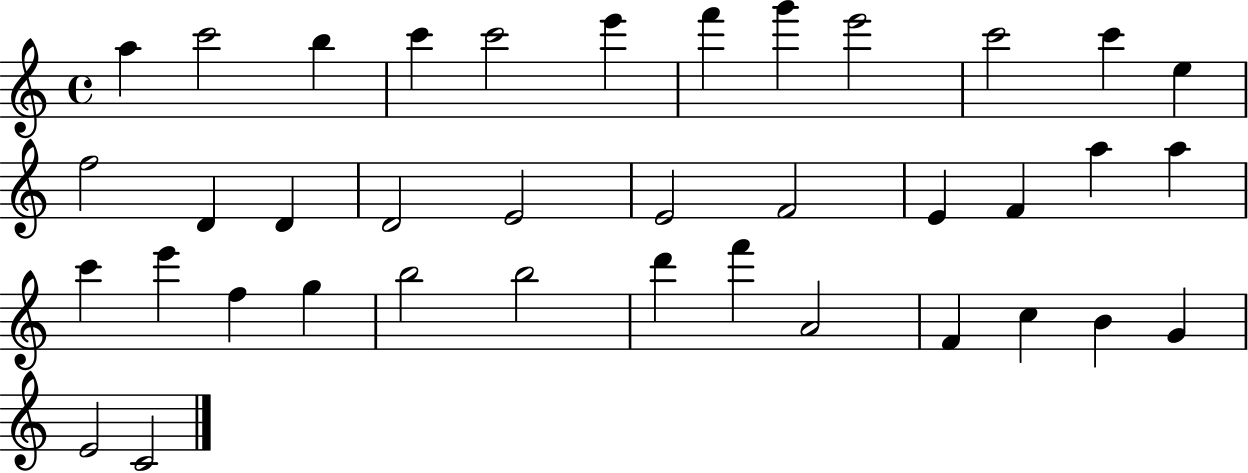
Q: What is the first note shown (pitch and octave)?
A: A5